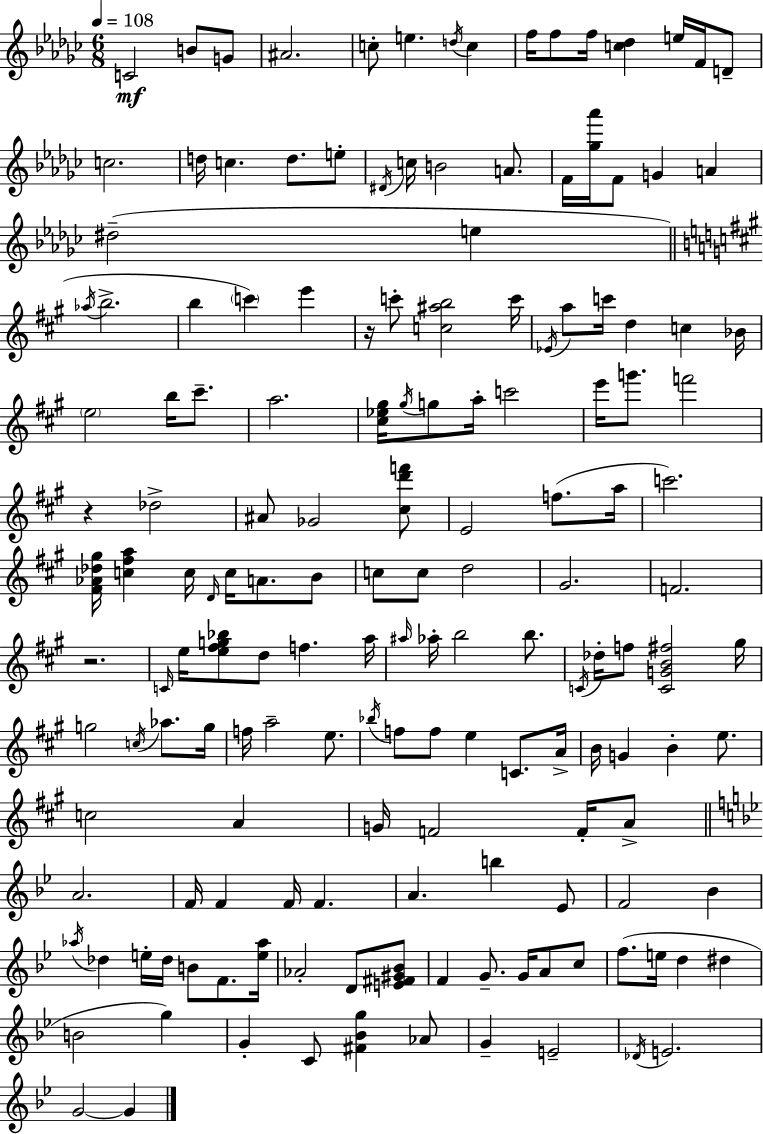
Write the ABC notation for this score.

X:1
T:
M:6/8
L:1/8
Q:1/4=108
K:Ebm
!mf!=C4 =B =G | ^A6 | .=c =e3 {/=d/2} =c2 | f/2 f f/2 [=cd]2 =e/2 F/2 !tenuto!=D |
=c6 | =d/2 =c3 =d3/2 .=e | {/^D/2} =c/2 =B4 =A3/2 | F/2 [ga']/2 F =G2 =A2 |
(!tenuto!^d4 =e2 ||
K:A
{/_a/2} !accent!b6 | b2 =c'2) e'2 | z/2 .=c' [=c^ab]4 =c'/2 | {/_E/2} a =c'/2 d2 =c2 _B/2 |
e4 b/2 !tenuto!c'3/2 | a6 | [c_eg]/2 {/g/2} =g .a/2 =c'4 | e'/2 =g'3/2 =f'4 |
z2 !accent!_d4 | ^A _G4 [cd'=f'] | E4 (=f3/2 a/2 | =c'6) |
[F_A_dg]/2 [=cf=a]2 =c/2 {=D/2} =c/2 =A3/2 B | =c =c d4 | G6 | =F6 |
z6 | {=C/2} e/2 [ef=g_b] d =f3 a/2 | {^a/2} ._a/2 b4 b3/2 | {/=C/2} ._d/2 =f [=C=GB^f]4 ^g/2 |
=g4 {/=c/2} _a3/2 =g/2 | =f/2 !tenuto!a4 e3/2 | {/_b/2} =f =f e2 =C3/2 !accent!A/2 | B/2 =G2 .B2 e3/2 |
=c4 A2 | =G/2 =F4 .=F/2 !accent!A ||
K:Gm
A6 | F/2 F2 F/2 F3 | A3 =b2 E | F4 B2 |
{/_a/2} _d2 .=e/2 _d/2 =B F3/2 [=e_a]/2 | ._A4 D [=E^F^GB] | F2 !tenuto!G3/2 G/2 A c | (f3/2 =e/2 d2 ^d2 |
=B4 g2) | .G2 C [^FBg]2 _A | !tenuto!G2 !tenuto!=E4 | {/_D/2} =E6 |
G4- G2 |]